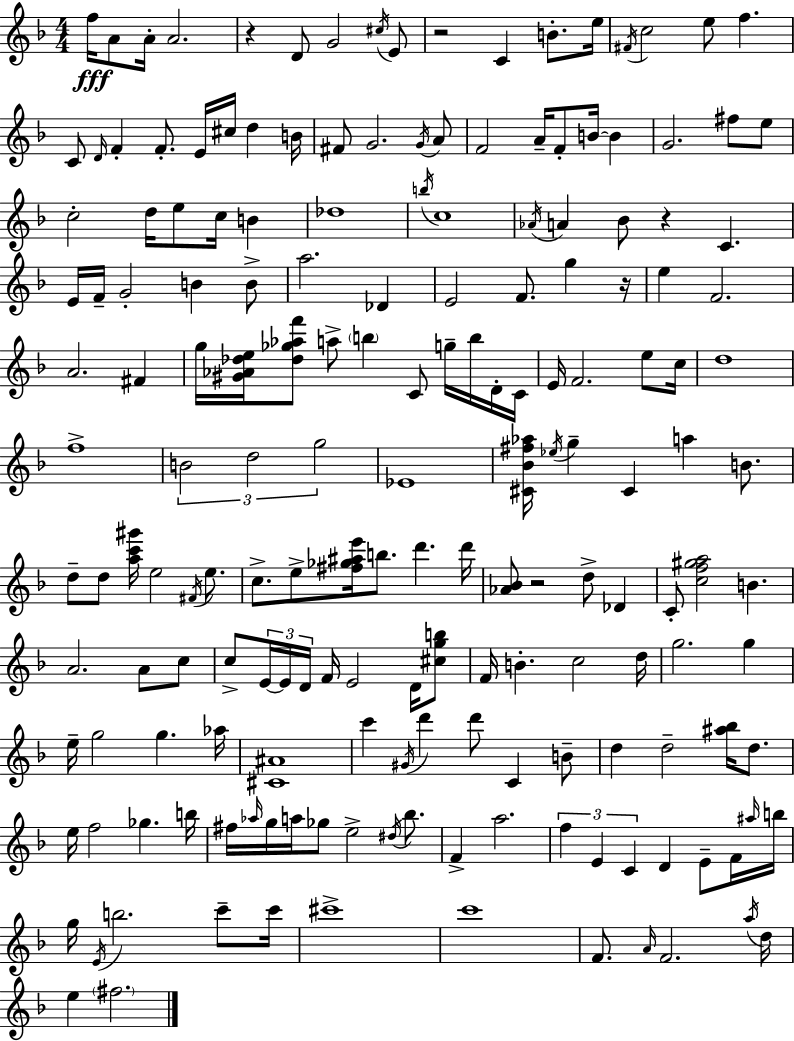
F5/s A4/e A4/s A4/h. R/q D4/e G4/h {C#5/s} E4/e R/h C4/q B4/e. E5/s {F#4/s} C5/h E5/e F5/q. C4/e {D4/s} F4/q F4/e. E4/s C#5/s D5/q B4/s F#4/e G4/h. {G4/s} A4/e F4/h A4/s F4/e B4/s B4/q G4/h. F#5/e E5/e C5/h D5/s E5/e C5/s B4/q Db5/w {B5/s} C5/w {Ab4/s} A4/q Bb4/e R/q C4/q. E4/s F4/s G4/h B4/q B4/e A5/h. Db4/q E4/h F4/e. G5/q R/s E5/q F4/h. A4/h. F#4/q G5/s [G#4,Ab4,Db5,E5]/s [Db5,Gb5,Ab5,F6]/e A5/e B5/q C4/e G5/s B5/s D4/s C4/s E4/s F4/h. E5/e C5/s D5/w F5/w 3(B4/h D5/h G5/h) Eb4/w [C#4,Bb4,F#5,Ab5]/s {Eb5/s} G5/q C#4/q A5/q B4/e. D5/e D5/e [A5,C6,G#6]/s E5/h {F#4/s} E5/e. C5/e. E5/e [F#5,Gb5,A#5,E6]/s B5/e. D6/q. D6/s [Ab4,Bb4]/e R/h D5/e Db4/q C4/e [C5,F5,G#5,A5]/h B4/q. A4/h. A4/e C5/e C5/e 3(E4/s E4/s D4/s) F4/s E4/h D4/s [C#5,G5,B5]/e F4/s B4/q. C5/h D5/s G5/h. G5/q E5/s G5/h G5/q. Ab5/s [C#4,A#4]/w C6/q {G#4/s} D6/q D6/e C4/q B4/e D5/q D5/h [A#5,Bb5]/s D5/e. E5/s F5/h Gb5/q. B5/s F#5/s {Ab5/s} G5/s A5/s Gb5/e E5/h {D#5/s} Bb5/e. F4/q A5/h. 3(F5/q E4/q C4/q) D4/q E4/e F4/s {A#5/s} B5/s G5/s {E4/s} B5/h. C6/e C6/s C#6/w C6/w F4/e. {A4/s} F4/h. {A5/s} D5/s E5/q F#5/h.